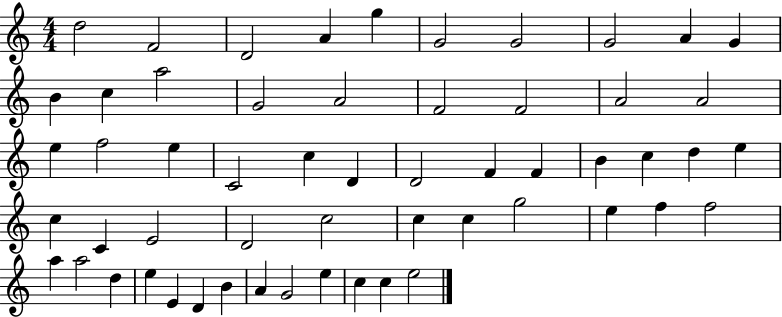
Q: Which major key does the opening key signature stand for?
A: C major